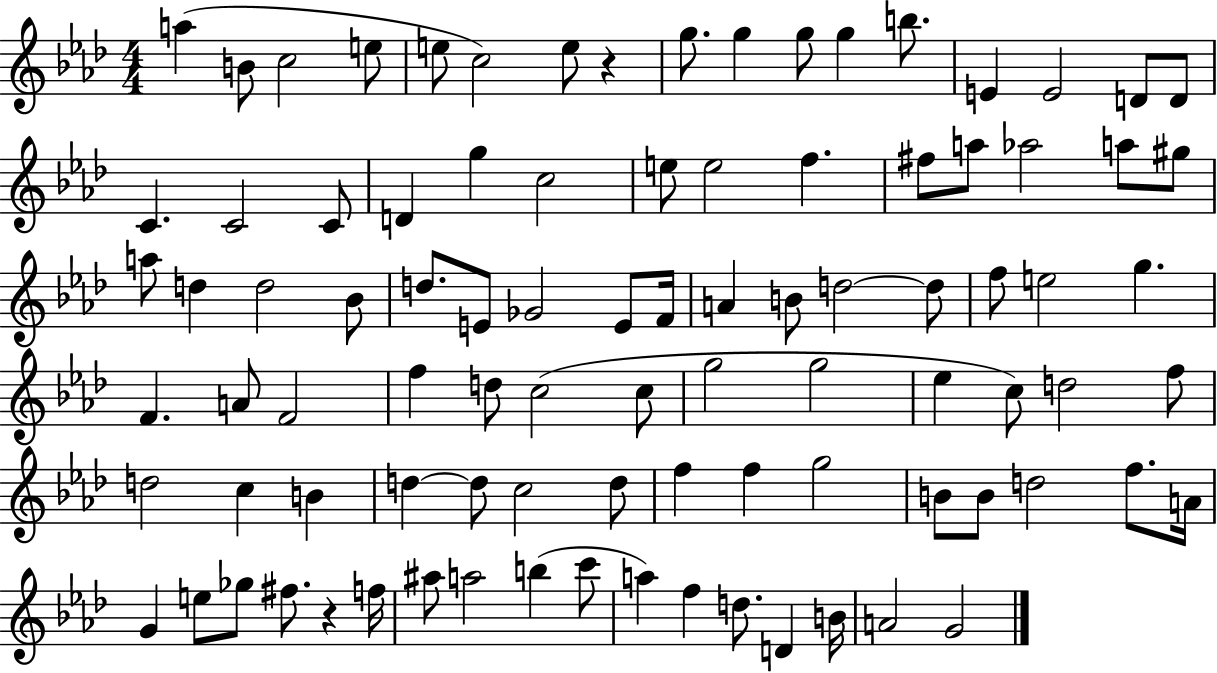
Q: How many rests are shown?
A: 2